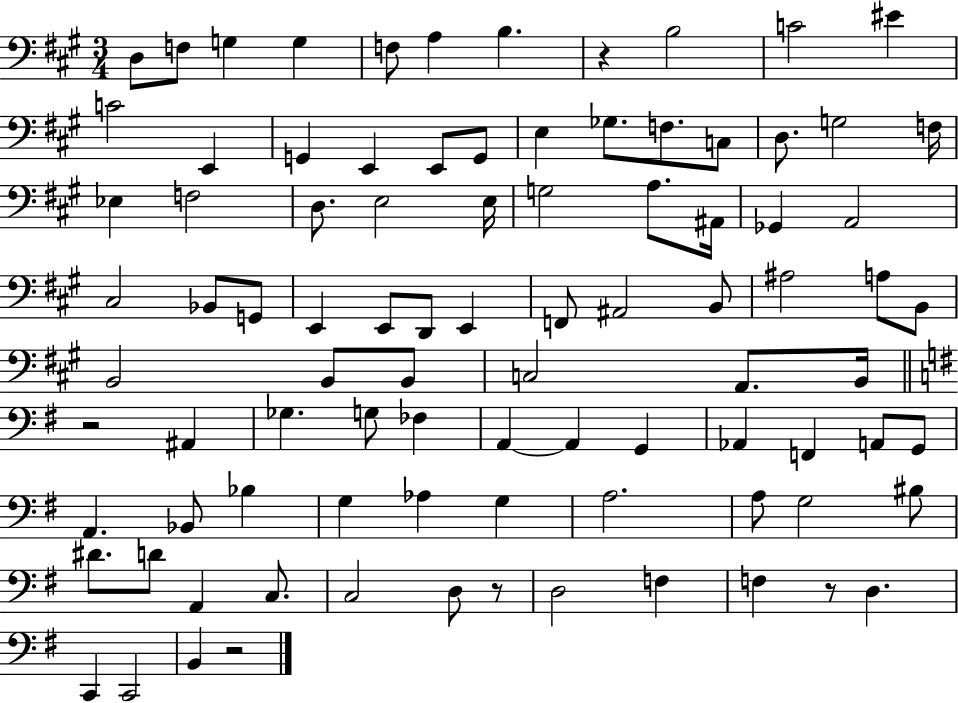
X:1
T:
M:3/4
L:1/8
K:A clef=bass
D, =F, =G,2 =G,2 | =F, A,2 B,3 | z2 B,4 | =C4 ^E2 |
=C4 E,,2 | =G,,2 E,,2 E,, =G,, | E,2 _G,3/2 =F,3/2 =C, | D,3/2 =G,4 =F,/2 |
_E,2 =F,4 | D,3/2 E,4 E,/2 | =G,4 A,3/2 ^A,,/2 | _G,,2 A,,4 |
C,4 _B,, =G,, | E,,2 E,, D,, E,,2 | =F,, ^A,,4 B,, | ^A,4 =A, B,, |
B,,4 B,, B,, | =C,4 A,,3/2 B,,/2 ||
K:G clef=bass
z4 ^A,,2 | _G,3 =G, _F,2 | A,,2- A,,2 G,,2 | _A,,2 =F,,2 =A,, G,, |
A,,3 _B,, _B,2 | G,2 _A,2 G,2 | A,6 | A, G,4 ^B, |
^D3/2 =D A,,2 C,3/2 | C,4 D, z | D,4 =F,2 | =F,2 z D,3 |
C,,2 C,,4 | B,,2 z4 |]